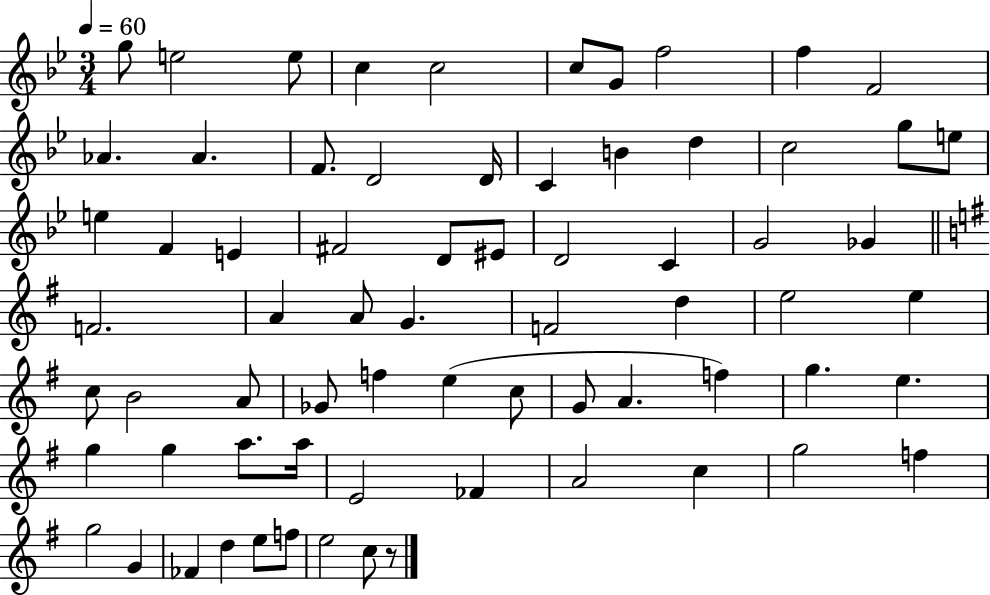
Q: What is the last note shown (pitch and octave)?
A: C5